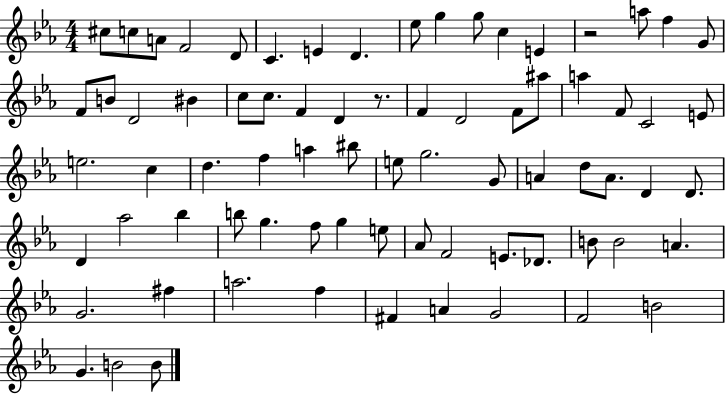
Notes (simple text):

C#5/e C5/e A4/e F4/h D4/e C4/q. E4/q D4/q. Eb5/e G5/q G5/e C5/q E4/q R/h A5/e F5/q G4/e F4/e B4/e D4/h B#4/q C5/e C5/e. F4/q D4/q R/e. F4/q D4/h F4/e A#5/e A5/q F4/e C4/h E4/e E5/h. C5/q D5/q. F5/q A5/q B#5/e E5/e G5/h. G4/e A4/q D5/e A4/e. D4/q D4/e. D4/q Ab5/h Bb5/q B5/e G5/q. F5/e G5/q E5/e Ab4/e F4/h E4/e. Db4/e. B4/e B4/h A4/q. G4/h. F#5/q A5/h. F5/q F#4/q A4/q G4/h F4/h B4/h G4/q. B4/h B4/e